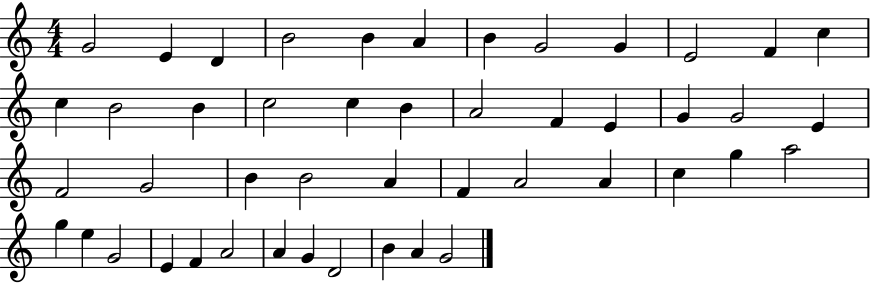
G4/h E4/q D4/q B4/h B4/q A4/q B4/q G4/h G4/q E4/h F4/q C5/q C5/q B4/h B4/q C5/h C5/q B4/q A4/h F4/q E4/q G4/q G4/h E4/q F4/h G4/h B4/q B4/h A4/q F4/q A4/h A4/q C5/q G5/q A5/h G5/q E5/q G4/h E4/q F4/q A4/h A4/q G4/q D4/h B4/q A4/q G4/h